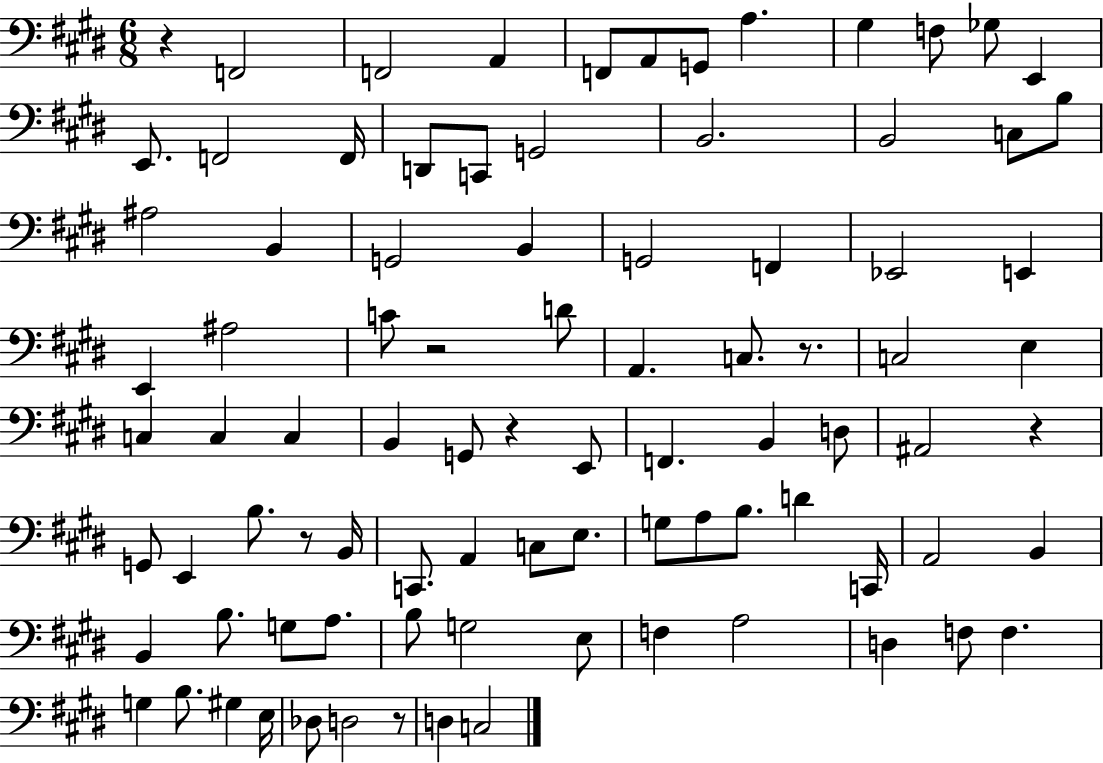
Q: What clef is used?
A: bass